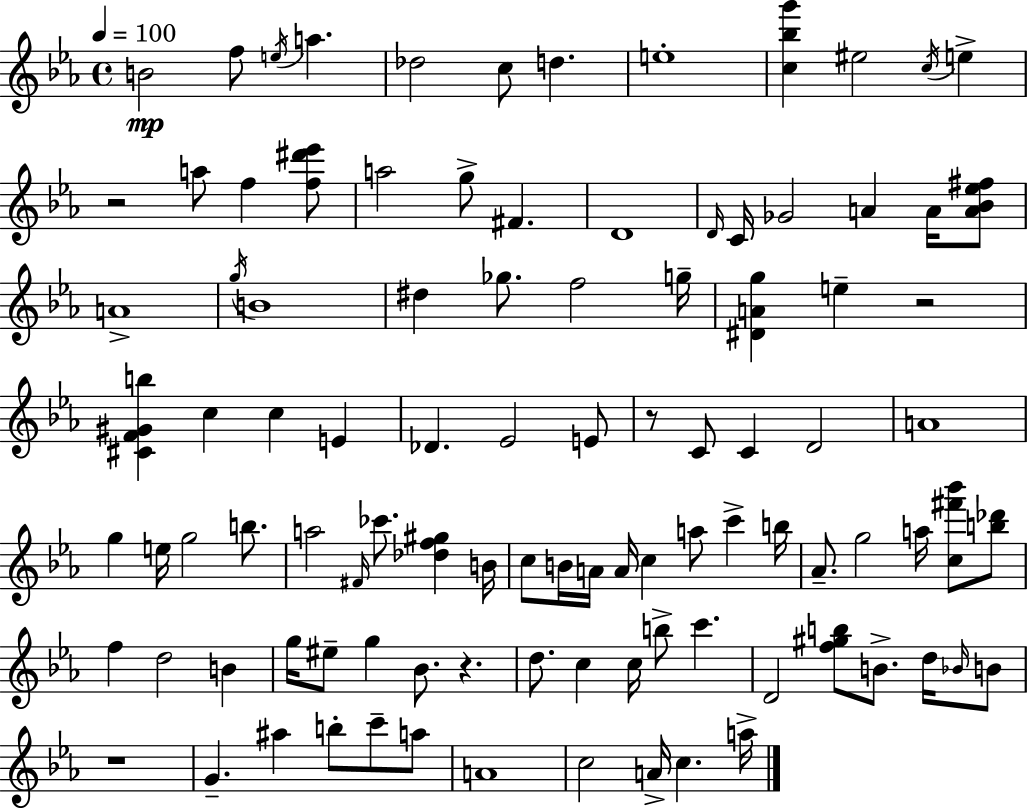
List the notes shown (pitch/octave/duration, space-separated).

B4/h F5/e {E5/s} A5/q. Db5/h C5/e D5/q. E5/w [C5,Bb5,G6]/q E#5/h {C5/s} E5/q R/h A5/e F5/q [F5,D#6,Eb6]/e A5/h G5/e F#4/q. D4/w {D4/s} C4/s Gb4/h A4/q A4/s [A4,Bb4,Eb5,F#5]/e A4/w {G5/s} B4/w D#5/q Gb5/e. F5/h G5/s [D#4,A4,G5]/q E5/q R/h [C#4,F4,G#4,B5]/q C5/q C5/q E4/q Db4/q. Eb4/h E4/e R/e C4/e C4/q D4/h A4/w G5/q E5/s G5/h B5/e. A5/h {F#4/s} Cb6/e. [Db5,F5,G#5]/q B4/s C5/e B4/s A4/s A4/s C5/q A5/e C6/q B5/s Ab4/e. G5/h A5/s [C5,F#6,Bb6]/e [B5,Db6]/e F5/q D5/h B4/q G5/s E#5/e G5/q Bb4/e. R/q. D5/e. C5/q C5/s B5/e C6/q. D4/h [F5,G#5,B5]/e B4/e. D5/s {Bb4/s} B4/e R/w G4/q. A#5/q B5/e C6/e A5/e A4/w C5/h A4/s C5/q. A5/s